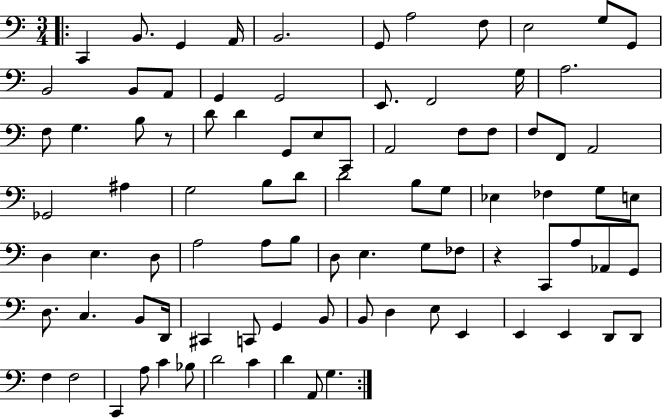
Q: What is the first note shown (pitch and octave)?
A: C2